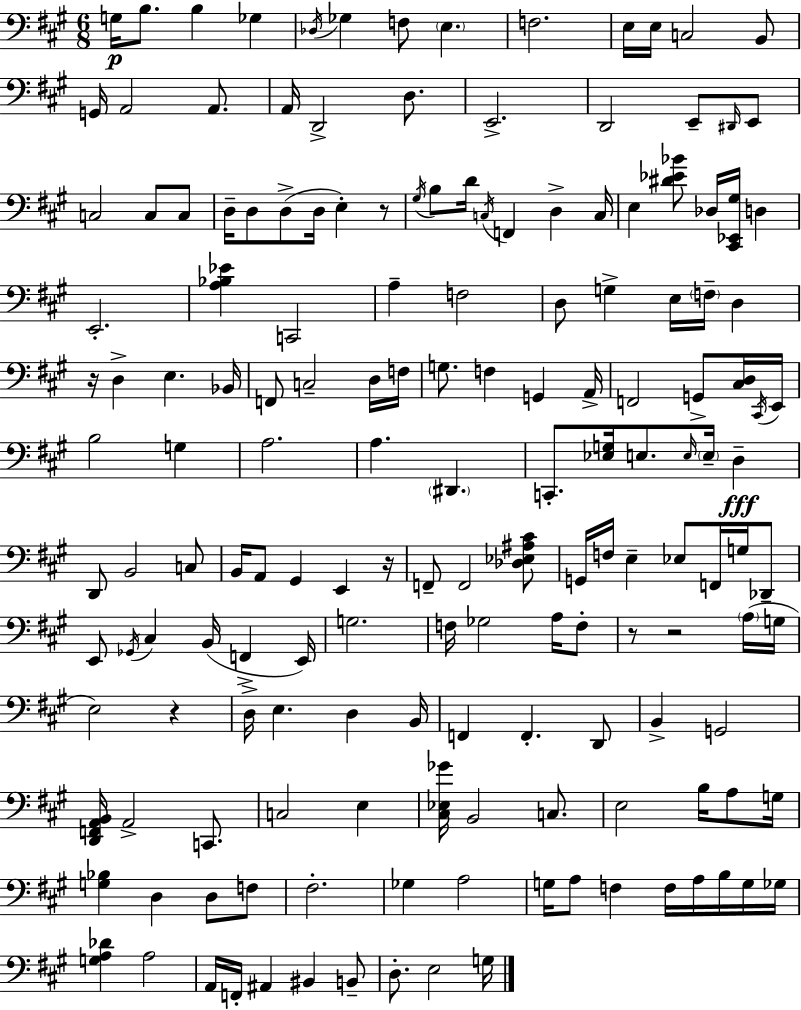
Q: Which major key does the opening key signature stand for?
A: A major